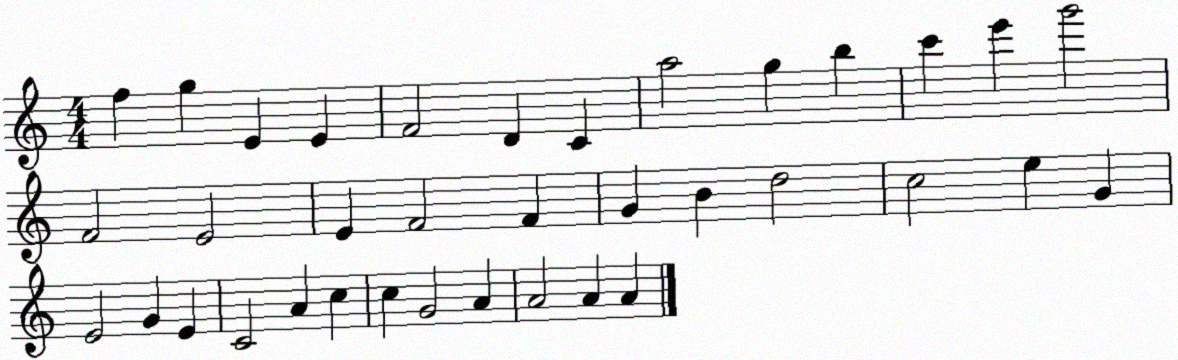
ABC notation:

X:1
T:
M:4/4
L:1/8
K:C
f2 g2 E2 E2 | F4 D2 C2 | a4 g2 b2 | c'2 e'2 g'4 |
F4 E4 | E2 F4 F2 | G2 B2 d4 | c4 e2 G2 |
E4 G2 E2 | C4 A2 c2 | c2 G4 A2 | A4 A2 A2 |]